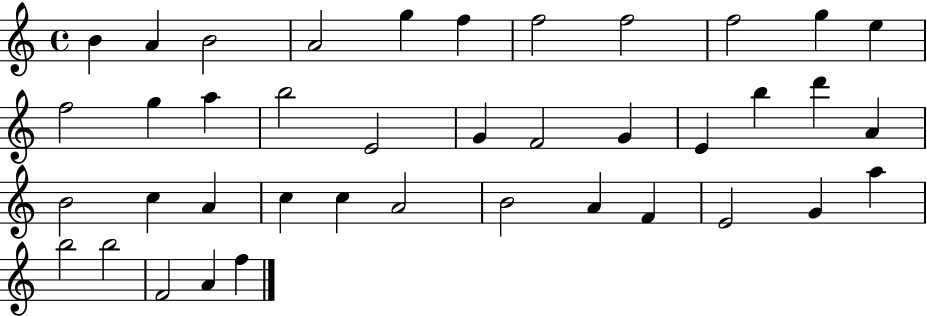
{
  \clef treble
  \time 4/4
  \defaultTimeSignature
  \key c \major
  b'4 a'4 b'2 | a'2 g''4 f''4 | f''2 f''2 | f''2 g''4 e''4 | \break f''2 g''4 a''4 | b''2 e'2 | g'4 f'2 g'4 | e'4 b''4 d'''4 a'4 | \break b'2 c''4 a'4 | c''4 c''4 a'2 | b'2 a'4 f'4 | e'2 g'4 a''4 | \break b''2 b''2 | f'2 a'4 f''4 | \bar "|."
}